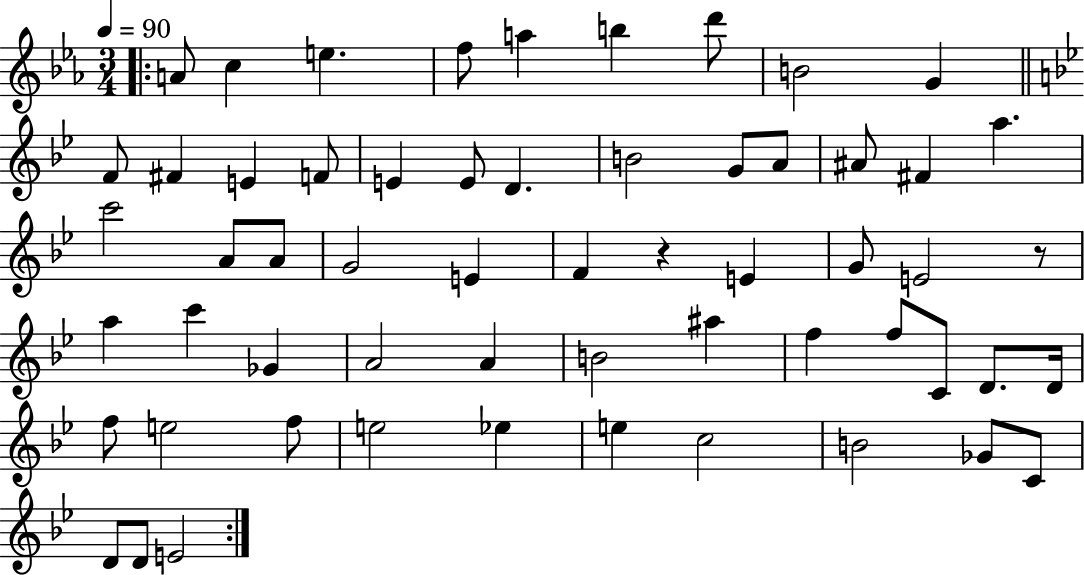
{
  \clef treble
  \numericTimeSignature
  \time 3/4
  \key ees \major
  \tempo 4 = 90
  \repeat volta 2 { \bar ".|:" a'8 c''4 e''4. | f''8 a''4 b''4 d'''8 | b'2 g'4 | \bar "||" \break \key bes \major f'8 fis'4 e'4 f'8 | e'4 e'8 d'4. | b'2 g'8 a'8 | ais'8 fis'4 a''4. | \break c'''2 a'8 a'8 | g'2 e'4 | f'4 r4 e'4 | g'8 e'2 r8 | \break a''4 c'''4 ges'4 | a'2 a'4 | b'2 ais''4 | f''4 f''8 c'8 d'8. d'16 | \break f''8 e''2 f''8 | e''2 ees''4 | e''4 c''2 | b'2 ges'8 c'8 | \break d'8 d'8 e'2 | }
}